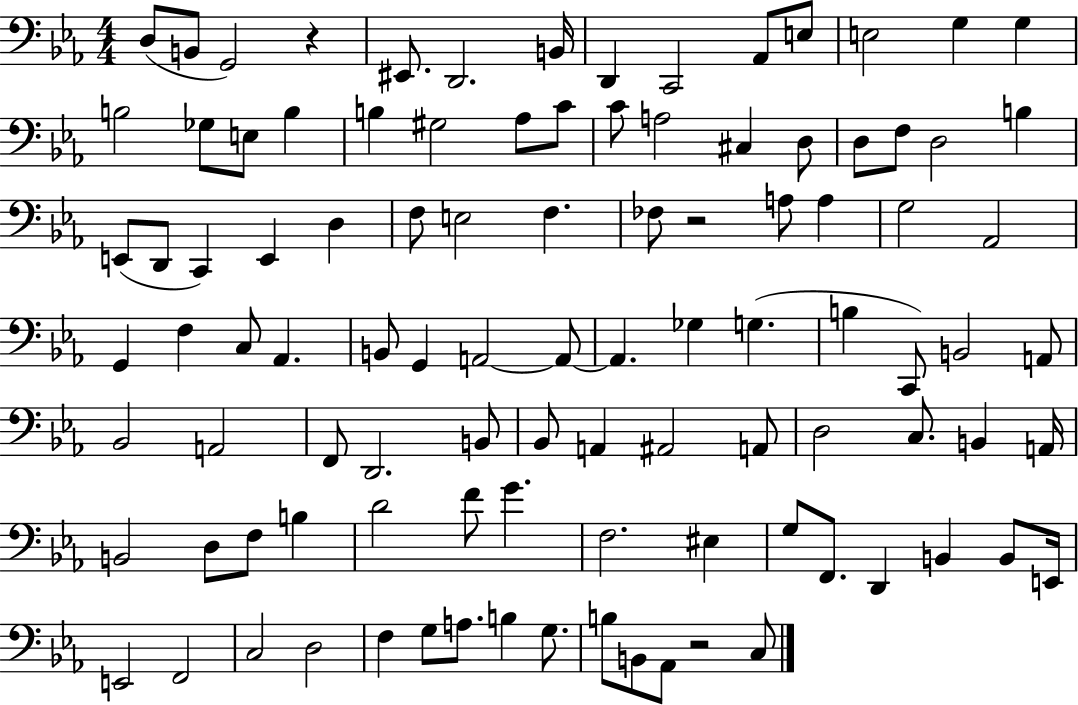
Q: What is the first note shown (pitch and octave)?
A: D3